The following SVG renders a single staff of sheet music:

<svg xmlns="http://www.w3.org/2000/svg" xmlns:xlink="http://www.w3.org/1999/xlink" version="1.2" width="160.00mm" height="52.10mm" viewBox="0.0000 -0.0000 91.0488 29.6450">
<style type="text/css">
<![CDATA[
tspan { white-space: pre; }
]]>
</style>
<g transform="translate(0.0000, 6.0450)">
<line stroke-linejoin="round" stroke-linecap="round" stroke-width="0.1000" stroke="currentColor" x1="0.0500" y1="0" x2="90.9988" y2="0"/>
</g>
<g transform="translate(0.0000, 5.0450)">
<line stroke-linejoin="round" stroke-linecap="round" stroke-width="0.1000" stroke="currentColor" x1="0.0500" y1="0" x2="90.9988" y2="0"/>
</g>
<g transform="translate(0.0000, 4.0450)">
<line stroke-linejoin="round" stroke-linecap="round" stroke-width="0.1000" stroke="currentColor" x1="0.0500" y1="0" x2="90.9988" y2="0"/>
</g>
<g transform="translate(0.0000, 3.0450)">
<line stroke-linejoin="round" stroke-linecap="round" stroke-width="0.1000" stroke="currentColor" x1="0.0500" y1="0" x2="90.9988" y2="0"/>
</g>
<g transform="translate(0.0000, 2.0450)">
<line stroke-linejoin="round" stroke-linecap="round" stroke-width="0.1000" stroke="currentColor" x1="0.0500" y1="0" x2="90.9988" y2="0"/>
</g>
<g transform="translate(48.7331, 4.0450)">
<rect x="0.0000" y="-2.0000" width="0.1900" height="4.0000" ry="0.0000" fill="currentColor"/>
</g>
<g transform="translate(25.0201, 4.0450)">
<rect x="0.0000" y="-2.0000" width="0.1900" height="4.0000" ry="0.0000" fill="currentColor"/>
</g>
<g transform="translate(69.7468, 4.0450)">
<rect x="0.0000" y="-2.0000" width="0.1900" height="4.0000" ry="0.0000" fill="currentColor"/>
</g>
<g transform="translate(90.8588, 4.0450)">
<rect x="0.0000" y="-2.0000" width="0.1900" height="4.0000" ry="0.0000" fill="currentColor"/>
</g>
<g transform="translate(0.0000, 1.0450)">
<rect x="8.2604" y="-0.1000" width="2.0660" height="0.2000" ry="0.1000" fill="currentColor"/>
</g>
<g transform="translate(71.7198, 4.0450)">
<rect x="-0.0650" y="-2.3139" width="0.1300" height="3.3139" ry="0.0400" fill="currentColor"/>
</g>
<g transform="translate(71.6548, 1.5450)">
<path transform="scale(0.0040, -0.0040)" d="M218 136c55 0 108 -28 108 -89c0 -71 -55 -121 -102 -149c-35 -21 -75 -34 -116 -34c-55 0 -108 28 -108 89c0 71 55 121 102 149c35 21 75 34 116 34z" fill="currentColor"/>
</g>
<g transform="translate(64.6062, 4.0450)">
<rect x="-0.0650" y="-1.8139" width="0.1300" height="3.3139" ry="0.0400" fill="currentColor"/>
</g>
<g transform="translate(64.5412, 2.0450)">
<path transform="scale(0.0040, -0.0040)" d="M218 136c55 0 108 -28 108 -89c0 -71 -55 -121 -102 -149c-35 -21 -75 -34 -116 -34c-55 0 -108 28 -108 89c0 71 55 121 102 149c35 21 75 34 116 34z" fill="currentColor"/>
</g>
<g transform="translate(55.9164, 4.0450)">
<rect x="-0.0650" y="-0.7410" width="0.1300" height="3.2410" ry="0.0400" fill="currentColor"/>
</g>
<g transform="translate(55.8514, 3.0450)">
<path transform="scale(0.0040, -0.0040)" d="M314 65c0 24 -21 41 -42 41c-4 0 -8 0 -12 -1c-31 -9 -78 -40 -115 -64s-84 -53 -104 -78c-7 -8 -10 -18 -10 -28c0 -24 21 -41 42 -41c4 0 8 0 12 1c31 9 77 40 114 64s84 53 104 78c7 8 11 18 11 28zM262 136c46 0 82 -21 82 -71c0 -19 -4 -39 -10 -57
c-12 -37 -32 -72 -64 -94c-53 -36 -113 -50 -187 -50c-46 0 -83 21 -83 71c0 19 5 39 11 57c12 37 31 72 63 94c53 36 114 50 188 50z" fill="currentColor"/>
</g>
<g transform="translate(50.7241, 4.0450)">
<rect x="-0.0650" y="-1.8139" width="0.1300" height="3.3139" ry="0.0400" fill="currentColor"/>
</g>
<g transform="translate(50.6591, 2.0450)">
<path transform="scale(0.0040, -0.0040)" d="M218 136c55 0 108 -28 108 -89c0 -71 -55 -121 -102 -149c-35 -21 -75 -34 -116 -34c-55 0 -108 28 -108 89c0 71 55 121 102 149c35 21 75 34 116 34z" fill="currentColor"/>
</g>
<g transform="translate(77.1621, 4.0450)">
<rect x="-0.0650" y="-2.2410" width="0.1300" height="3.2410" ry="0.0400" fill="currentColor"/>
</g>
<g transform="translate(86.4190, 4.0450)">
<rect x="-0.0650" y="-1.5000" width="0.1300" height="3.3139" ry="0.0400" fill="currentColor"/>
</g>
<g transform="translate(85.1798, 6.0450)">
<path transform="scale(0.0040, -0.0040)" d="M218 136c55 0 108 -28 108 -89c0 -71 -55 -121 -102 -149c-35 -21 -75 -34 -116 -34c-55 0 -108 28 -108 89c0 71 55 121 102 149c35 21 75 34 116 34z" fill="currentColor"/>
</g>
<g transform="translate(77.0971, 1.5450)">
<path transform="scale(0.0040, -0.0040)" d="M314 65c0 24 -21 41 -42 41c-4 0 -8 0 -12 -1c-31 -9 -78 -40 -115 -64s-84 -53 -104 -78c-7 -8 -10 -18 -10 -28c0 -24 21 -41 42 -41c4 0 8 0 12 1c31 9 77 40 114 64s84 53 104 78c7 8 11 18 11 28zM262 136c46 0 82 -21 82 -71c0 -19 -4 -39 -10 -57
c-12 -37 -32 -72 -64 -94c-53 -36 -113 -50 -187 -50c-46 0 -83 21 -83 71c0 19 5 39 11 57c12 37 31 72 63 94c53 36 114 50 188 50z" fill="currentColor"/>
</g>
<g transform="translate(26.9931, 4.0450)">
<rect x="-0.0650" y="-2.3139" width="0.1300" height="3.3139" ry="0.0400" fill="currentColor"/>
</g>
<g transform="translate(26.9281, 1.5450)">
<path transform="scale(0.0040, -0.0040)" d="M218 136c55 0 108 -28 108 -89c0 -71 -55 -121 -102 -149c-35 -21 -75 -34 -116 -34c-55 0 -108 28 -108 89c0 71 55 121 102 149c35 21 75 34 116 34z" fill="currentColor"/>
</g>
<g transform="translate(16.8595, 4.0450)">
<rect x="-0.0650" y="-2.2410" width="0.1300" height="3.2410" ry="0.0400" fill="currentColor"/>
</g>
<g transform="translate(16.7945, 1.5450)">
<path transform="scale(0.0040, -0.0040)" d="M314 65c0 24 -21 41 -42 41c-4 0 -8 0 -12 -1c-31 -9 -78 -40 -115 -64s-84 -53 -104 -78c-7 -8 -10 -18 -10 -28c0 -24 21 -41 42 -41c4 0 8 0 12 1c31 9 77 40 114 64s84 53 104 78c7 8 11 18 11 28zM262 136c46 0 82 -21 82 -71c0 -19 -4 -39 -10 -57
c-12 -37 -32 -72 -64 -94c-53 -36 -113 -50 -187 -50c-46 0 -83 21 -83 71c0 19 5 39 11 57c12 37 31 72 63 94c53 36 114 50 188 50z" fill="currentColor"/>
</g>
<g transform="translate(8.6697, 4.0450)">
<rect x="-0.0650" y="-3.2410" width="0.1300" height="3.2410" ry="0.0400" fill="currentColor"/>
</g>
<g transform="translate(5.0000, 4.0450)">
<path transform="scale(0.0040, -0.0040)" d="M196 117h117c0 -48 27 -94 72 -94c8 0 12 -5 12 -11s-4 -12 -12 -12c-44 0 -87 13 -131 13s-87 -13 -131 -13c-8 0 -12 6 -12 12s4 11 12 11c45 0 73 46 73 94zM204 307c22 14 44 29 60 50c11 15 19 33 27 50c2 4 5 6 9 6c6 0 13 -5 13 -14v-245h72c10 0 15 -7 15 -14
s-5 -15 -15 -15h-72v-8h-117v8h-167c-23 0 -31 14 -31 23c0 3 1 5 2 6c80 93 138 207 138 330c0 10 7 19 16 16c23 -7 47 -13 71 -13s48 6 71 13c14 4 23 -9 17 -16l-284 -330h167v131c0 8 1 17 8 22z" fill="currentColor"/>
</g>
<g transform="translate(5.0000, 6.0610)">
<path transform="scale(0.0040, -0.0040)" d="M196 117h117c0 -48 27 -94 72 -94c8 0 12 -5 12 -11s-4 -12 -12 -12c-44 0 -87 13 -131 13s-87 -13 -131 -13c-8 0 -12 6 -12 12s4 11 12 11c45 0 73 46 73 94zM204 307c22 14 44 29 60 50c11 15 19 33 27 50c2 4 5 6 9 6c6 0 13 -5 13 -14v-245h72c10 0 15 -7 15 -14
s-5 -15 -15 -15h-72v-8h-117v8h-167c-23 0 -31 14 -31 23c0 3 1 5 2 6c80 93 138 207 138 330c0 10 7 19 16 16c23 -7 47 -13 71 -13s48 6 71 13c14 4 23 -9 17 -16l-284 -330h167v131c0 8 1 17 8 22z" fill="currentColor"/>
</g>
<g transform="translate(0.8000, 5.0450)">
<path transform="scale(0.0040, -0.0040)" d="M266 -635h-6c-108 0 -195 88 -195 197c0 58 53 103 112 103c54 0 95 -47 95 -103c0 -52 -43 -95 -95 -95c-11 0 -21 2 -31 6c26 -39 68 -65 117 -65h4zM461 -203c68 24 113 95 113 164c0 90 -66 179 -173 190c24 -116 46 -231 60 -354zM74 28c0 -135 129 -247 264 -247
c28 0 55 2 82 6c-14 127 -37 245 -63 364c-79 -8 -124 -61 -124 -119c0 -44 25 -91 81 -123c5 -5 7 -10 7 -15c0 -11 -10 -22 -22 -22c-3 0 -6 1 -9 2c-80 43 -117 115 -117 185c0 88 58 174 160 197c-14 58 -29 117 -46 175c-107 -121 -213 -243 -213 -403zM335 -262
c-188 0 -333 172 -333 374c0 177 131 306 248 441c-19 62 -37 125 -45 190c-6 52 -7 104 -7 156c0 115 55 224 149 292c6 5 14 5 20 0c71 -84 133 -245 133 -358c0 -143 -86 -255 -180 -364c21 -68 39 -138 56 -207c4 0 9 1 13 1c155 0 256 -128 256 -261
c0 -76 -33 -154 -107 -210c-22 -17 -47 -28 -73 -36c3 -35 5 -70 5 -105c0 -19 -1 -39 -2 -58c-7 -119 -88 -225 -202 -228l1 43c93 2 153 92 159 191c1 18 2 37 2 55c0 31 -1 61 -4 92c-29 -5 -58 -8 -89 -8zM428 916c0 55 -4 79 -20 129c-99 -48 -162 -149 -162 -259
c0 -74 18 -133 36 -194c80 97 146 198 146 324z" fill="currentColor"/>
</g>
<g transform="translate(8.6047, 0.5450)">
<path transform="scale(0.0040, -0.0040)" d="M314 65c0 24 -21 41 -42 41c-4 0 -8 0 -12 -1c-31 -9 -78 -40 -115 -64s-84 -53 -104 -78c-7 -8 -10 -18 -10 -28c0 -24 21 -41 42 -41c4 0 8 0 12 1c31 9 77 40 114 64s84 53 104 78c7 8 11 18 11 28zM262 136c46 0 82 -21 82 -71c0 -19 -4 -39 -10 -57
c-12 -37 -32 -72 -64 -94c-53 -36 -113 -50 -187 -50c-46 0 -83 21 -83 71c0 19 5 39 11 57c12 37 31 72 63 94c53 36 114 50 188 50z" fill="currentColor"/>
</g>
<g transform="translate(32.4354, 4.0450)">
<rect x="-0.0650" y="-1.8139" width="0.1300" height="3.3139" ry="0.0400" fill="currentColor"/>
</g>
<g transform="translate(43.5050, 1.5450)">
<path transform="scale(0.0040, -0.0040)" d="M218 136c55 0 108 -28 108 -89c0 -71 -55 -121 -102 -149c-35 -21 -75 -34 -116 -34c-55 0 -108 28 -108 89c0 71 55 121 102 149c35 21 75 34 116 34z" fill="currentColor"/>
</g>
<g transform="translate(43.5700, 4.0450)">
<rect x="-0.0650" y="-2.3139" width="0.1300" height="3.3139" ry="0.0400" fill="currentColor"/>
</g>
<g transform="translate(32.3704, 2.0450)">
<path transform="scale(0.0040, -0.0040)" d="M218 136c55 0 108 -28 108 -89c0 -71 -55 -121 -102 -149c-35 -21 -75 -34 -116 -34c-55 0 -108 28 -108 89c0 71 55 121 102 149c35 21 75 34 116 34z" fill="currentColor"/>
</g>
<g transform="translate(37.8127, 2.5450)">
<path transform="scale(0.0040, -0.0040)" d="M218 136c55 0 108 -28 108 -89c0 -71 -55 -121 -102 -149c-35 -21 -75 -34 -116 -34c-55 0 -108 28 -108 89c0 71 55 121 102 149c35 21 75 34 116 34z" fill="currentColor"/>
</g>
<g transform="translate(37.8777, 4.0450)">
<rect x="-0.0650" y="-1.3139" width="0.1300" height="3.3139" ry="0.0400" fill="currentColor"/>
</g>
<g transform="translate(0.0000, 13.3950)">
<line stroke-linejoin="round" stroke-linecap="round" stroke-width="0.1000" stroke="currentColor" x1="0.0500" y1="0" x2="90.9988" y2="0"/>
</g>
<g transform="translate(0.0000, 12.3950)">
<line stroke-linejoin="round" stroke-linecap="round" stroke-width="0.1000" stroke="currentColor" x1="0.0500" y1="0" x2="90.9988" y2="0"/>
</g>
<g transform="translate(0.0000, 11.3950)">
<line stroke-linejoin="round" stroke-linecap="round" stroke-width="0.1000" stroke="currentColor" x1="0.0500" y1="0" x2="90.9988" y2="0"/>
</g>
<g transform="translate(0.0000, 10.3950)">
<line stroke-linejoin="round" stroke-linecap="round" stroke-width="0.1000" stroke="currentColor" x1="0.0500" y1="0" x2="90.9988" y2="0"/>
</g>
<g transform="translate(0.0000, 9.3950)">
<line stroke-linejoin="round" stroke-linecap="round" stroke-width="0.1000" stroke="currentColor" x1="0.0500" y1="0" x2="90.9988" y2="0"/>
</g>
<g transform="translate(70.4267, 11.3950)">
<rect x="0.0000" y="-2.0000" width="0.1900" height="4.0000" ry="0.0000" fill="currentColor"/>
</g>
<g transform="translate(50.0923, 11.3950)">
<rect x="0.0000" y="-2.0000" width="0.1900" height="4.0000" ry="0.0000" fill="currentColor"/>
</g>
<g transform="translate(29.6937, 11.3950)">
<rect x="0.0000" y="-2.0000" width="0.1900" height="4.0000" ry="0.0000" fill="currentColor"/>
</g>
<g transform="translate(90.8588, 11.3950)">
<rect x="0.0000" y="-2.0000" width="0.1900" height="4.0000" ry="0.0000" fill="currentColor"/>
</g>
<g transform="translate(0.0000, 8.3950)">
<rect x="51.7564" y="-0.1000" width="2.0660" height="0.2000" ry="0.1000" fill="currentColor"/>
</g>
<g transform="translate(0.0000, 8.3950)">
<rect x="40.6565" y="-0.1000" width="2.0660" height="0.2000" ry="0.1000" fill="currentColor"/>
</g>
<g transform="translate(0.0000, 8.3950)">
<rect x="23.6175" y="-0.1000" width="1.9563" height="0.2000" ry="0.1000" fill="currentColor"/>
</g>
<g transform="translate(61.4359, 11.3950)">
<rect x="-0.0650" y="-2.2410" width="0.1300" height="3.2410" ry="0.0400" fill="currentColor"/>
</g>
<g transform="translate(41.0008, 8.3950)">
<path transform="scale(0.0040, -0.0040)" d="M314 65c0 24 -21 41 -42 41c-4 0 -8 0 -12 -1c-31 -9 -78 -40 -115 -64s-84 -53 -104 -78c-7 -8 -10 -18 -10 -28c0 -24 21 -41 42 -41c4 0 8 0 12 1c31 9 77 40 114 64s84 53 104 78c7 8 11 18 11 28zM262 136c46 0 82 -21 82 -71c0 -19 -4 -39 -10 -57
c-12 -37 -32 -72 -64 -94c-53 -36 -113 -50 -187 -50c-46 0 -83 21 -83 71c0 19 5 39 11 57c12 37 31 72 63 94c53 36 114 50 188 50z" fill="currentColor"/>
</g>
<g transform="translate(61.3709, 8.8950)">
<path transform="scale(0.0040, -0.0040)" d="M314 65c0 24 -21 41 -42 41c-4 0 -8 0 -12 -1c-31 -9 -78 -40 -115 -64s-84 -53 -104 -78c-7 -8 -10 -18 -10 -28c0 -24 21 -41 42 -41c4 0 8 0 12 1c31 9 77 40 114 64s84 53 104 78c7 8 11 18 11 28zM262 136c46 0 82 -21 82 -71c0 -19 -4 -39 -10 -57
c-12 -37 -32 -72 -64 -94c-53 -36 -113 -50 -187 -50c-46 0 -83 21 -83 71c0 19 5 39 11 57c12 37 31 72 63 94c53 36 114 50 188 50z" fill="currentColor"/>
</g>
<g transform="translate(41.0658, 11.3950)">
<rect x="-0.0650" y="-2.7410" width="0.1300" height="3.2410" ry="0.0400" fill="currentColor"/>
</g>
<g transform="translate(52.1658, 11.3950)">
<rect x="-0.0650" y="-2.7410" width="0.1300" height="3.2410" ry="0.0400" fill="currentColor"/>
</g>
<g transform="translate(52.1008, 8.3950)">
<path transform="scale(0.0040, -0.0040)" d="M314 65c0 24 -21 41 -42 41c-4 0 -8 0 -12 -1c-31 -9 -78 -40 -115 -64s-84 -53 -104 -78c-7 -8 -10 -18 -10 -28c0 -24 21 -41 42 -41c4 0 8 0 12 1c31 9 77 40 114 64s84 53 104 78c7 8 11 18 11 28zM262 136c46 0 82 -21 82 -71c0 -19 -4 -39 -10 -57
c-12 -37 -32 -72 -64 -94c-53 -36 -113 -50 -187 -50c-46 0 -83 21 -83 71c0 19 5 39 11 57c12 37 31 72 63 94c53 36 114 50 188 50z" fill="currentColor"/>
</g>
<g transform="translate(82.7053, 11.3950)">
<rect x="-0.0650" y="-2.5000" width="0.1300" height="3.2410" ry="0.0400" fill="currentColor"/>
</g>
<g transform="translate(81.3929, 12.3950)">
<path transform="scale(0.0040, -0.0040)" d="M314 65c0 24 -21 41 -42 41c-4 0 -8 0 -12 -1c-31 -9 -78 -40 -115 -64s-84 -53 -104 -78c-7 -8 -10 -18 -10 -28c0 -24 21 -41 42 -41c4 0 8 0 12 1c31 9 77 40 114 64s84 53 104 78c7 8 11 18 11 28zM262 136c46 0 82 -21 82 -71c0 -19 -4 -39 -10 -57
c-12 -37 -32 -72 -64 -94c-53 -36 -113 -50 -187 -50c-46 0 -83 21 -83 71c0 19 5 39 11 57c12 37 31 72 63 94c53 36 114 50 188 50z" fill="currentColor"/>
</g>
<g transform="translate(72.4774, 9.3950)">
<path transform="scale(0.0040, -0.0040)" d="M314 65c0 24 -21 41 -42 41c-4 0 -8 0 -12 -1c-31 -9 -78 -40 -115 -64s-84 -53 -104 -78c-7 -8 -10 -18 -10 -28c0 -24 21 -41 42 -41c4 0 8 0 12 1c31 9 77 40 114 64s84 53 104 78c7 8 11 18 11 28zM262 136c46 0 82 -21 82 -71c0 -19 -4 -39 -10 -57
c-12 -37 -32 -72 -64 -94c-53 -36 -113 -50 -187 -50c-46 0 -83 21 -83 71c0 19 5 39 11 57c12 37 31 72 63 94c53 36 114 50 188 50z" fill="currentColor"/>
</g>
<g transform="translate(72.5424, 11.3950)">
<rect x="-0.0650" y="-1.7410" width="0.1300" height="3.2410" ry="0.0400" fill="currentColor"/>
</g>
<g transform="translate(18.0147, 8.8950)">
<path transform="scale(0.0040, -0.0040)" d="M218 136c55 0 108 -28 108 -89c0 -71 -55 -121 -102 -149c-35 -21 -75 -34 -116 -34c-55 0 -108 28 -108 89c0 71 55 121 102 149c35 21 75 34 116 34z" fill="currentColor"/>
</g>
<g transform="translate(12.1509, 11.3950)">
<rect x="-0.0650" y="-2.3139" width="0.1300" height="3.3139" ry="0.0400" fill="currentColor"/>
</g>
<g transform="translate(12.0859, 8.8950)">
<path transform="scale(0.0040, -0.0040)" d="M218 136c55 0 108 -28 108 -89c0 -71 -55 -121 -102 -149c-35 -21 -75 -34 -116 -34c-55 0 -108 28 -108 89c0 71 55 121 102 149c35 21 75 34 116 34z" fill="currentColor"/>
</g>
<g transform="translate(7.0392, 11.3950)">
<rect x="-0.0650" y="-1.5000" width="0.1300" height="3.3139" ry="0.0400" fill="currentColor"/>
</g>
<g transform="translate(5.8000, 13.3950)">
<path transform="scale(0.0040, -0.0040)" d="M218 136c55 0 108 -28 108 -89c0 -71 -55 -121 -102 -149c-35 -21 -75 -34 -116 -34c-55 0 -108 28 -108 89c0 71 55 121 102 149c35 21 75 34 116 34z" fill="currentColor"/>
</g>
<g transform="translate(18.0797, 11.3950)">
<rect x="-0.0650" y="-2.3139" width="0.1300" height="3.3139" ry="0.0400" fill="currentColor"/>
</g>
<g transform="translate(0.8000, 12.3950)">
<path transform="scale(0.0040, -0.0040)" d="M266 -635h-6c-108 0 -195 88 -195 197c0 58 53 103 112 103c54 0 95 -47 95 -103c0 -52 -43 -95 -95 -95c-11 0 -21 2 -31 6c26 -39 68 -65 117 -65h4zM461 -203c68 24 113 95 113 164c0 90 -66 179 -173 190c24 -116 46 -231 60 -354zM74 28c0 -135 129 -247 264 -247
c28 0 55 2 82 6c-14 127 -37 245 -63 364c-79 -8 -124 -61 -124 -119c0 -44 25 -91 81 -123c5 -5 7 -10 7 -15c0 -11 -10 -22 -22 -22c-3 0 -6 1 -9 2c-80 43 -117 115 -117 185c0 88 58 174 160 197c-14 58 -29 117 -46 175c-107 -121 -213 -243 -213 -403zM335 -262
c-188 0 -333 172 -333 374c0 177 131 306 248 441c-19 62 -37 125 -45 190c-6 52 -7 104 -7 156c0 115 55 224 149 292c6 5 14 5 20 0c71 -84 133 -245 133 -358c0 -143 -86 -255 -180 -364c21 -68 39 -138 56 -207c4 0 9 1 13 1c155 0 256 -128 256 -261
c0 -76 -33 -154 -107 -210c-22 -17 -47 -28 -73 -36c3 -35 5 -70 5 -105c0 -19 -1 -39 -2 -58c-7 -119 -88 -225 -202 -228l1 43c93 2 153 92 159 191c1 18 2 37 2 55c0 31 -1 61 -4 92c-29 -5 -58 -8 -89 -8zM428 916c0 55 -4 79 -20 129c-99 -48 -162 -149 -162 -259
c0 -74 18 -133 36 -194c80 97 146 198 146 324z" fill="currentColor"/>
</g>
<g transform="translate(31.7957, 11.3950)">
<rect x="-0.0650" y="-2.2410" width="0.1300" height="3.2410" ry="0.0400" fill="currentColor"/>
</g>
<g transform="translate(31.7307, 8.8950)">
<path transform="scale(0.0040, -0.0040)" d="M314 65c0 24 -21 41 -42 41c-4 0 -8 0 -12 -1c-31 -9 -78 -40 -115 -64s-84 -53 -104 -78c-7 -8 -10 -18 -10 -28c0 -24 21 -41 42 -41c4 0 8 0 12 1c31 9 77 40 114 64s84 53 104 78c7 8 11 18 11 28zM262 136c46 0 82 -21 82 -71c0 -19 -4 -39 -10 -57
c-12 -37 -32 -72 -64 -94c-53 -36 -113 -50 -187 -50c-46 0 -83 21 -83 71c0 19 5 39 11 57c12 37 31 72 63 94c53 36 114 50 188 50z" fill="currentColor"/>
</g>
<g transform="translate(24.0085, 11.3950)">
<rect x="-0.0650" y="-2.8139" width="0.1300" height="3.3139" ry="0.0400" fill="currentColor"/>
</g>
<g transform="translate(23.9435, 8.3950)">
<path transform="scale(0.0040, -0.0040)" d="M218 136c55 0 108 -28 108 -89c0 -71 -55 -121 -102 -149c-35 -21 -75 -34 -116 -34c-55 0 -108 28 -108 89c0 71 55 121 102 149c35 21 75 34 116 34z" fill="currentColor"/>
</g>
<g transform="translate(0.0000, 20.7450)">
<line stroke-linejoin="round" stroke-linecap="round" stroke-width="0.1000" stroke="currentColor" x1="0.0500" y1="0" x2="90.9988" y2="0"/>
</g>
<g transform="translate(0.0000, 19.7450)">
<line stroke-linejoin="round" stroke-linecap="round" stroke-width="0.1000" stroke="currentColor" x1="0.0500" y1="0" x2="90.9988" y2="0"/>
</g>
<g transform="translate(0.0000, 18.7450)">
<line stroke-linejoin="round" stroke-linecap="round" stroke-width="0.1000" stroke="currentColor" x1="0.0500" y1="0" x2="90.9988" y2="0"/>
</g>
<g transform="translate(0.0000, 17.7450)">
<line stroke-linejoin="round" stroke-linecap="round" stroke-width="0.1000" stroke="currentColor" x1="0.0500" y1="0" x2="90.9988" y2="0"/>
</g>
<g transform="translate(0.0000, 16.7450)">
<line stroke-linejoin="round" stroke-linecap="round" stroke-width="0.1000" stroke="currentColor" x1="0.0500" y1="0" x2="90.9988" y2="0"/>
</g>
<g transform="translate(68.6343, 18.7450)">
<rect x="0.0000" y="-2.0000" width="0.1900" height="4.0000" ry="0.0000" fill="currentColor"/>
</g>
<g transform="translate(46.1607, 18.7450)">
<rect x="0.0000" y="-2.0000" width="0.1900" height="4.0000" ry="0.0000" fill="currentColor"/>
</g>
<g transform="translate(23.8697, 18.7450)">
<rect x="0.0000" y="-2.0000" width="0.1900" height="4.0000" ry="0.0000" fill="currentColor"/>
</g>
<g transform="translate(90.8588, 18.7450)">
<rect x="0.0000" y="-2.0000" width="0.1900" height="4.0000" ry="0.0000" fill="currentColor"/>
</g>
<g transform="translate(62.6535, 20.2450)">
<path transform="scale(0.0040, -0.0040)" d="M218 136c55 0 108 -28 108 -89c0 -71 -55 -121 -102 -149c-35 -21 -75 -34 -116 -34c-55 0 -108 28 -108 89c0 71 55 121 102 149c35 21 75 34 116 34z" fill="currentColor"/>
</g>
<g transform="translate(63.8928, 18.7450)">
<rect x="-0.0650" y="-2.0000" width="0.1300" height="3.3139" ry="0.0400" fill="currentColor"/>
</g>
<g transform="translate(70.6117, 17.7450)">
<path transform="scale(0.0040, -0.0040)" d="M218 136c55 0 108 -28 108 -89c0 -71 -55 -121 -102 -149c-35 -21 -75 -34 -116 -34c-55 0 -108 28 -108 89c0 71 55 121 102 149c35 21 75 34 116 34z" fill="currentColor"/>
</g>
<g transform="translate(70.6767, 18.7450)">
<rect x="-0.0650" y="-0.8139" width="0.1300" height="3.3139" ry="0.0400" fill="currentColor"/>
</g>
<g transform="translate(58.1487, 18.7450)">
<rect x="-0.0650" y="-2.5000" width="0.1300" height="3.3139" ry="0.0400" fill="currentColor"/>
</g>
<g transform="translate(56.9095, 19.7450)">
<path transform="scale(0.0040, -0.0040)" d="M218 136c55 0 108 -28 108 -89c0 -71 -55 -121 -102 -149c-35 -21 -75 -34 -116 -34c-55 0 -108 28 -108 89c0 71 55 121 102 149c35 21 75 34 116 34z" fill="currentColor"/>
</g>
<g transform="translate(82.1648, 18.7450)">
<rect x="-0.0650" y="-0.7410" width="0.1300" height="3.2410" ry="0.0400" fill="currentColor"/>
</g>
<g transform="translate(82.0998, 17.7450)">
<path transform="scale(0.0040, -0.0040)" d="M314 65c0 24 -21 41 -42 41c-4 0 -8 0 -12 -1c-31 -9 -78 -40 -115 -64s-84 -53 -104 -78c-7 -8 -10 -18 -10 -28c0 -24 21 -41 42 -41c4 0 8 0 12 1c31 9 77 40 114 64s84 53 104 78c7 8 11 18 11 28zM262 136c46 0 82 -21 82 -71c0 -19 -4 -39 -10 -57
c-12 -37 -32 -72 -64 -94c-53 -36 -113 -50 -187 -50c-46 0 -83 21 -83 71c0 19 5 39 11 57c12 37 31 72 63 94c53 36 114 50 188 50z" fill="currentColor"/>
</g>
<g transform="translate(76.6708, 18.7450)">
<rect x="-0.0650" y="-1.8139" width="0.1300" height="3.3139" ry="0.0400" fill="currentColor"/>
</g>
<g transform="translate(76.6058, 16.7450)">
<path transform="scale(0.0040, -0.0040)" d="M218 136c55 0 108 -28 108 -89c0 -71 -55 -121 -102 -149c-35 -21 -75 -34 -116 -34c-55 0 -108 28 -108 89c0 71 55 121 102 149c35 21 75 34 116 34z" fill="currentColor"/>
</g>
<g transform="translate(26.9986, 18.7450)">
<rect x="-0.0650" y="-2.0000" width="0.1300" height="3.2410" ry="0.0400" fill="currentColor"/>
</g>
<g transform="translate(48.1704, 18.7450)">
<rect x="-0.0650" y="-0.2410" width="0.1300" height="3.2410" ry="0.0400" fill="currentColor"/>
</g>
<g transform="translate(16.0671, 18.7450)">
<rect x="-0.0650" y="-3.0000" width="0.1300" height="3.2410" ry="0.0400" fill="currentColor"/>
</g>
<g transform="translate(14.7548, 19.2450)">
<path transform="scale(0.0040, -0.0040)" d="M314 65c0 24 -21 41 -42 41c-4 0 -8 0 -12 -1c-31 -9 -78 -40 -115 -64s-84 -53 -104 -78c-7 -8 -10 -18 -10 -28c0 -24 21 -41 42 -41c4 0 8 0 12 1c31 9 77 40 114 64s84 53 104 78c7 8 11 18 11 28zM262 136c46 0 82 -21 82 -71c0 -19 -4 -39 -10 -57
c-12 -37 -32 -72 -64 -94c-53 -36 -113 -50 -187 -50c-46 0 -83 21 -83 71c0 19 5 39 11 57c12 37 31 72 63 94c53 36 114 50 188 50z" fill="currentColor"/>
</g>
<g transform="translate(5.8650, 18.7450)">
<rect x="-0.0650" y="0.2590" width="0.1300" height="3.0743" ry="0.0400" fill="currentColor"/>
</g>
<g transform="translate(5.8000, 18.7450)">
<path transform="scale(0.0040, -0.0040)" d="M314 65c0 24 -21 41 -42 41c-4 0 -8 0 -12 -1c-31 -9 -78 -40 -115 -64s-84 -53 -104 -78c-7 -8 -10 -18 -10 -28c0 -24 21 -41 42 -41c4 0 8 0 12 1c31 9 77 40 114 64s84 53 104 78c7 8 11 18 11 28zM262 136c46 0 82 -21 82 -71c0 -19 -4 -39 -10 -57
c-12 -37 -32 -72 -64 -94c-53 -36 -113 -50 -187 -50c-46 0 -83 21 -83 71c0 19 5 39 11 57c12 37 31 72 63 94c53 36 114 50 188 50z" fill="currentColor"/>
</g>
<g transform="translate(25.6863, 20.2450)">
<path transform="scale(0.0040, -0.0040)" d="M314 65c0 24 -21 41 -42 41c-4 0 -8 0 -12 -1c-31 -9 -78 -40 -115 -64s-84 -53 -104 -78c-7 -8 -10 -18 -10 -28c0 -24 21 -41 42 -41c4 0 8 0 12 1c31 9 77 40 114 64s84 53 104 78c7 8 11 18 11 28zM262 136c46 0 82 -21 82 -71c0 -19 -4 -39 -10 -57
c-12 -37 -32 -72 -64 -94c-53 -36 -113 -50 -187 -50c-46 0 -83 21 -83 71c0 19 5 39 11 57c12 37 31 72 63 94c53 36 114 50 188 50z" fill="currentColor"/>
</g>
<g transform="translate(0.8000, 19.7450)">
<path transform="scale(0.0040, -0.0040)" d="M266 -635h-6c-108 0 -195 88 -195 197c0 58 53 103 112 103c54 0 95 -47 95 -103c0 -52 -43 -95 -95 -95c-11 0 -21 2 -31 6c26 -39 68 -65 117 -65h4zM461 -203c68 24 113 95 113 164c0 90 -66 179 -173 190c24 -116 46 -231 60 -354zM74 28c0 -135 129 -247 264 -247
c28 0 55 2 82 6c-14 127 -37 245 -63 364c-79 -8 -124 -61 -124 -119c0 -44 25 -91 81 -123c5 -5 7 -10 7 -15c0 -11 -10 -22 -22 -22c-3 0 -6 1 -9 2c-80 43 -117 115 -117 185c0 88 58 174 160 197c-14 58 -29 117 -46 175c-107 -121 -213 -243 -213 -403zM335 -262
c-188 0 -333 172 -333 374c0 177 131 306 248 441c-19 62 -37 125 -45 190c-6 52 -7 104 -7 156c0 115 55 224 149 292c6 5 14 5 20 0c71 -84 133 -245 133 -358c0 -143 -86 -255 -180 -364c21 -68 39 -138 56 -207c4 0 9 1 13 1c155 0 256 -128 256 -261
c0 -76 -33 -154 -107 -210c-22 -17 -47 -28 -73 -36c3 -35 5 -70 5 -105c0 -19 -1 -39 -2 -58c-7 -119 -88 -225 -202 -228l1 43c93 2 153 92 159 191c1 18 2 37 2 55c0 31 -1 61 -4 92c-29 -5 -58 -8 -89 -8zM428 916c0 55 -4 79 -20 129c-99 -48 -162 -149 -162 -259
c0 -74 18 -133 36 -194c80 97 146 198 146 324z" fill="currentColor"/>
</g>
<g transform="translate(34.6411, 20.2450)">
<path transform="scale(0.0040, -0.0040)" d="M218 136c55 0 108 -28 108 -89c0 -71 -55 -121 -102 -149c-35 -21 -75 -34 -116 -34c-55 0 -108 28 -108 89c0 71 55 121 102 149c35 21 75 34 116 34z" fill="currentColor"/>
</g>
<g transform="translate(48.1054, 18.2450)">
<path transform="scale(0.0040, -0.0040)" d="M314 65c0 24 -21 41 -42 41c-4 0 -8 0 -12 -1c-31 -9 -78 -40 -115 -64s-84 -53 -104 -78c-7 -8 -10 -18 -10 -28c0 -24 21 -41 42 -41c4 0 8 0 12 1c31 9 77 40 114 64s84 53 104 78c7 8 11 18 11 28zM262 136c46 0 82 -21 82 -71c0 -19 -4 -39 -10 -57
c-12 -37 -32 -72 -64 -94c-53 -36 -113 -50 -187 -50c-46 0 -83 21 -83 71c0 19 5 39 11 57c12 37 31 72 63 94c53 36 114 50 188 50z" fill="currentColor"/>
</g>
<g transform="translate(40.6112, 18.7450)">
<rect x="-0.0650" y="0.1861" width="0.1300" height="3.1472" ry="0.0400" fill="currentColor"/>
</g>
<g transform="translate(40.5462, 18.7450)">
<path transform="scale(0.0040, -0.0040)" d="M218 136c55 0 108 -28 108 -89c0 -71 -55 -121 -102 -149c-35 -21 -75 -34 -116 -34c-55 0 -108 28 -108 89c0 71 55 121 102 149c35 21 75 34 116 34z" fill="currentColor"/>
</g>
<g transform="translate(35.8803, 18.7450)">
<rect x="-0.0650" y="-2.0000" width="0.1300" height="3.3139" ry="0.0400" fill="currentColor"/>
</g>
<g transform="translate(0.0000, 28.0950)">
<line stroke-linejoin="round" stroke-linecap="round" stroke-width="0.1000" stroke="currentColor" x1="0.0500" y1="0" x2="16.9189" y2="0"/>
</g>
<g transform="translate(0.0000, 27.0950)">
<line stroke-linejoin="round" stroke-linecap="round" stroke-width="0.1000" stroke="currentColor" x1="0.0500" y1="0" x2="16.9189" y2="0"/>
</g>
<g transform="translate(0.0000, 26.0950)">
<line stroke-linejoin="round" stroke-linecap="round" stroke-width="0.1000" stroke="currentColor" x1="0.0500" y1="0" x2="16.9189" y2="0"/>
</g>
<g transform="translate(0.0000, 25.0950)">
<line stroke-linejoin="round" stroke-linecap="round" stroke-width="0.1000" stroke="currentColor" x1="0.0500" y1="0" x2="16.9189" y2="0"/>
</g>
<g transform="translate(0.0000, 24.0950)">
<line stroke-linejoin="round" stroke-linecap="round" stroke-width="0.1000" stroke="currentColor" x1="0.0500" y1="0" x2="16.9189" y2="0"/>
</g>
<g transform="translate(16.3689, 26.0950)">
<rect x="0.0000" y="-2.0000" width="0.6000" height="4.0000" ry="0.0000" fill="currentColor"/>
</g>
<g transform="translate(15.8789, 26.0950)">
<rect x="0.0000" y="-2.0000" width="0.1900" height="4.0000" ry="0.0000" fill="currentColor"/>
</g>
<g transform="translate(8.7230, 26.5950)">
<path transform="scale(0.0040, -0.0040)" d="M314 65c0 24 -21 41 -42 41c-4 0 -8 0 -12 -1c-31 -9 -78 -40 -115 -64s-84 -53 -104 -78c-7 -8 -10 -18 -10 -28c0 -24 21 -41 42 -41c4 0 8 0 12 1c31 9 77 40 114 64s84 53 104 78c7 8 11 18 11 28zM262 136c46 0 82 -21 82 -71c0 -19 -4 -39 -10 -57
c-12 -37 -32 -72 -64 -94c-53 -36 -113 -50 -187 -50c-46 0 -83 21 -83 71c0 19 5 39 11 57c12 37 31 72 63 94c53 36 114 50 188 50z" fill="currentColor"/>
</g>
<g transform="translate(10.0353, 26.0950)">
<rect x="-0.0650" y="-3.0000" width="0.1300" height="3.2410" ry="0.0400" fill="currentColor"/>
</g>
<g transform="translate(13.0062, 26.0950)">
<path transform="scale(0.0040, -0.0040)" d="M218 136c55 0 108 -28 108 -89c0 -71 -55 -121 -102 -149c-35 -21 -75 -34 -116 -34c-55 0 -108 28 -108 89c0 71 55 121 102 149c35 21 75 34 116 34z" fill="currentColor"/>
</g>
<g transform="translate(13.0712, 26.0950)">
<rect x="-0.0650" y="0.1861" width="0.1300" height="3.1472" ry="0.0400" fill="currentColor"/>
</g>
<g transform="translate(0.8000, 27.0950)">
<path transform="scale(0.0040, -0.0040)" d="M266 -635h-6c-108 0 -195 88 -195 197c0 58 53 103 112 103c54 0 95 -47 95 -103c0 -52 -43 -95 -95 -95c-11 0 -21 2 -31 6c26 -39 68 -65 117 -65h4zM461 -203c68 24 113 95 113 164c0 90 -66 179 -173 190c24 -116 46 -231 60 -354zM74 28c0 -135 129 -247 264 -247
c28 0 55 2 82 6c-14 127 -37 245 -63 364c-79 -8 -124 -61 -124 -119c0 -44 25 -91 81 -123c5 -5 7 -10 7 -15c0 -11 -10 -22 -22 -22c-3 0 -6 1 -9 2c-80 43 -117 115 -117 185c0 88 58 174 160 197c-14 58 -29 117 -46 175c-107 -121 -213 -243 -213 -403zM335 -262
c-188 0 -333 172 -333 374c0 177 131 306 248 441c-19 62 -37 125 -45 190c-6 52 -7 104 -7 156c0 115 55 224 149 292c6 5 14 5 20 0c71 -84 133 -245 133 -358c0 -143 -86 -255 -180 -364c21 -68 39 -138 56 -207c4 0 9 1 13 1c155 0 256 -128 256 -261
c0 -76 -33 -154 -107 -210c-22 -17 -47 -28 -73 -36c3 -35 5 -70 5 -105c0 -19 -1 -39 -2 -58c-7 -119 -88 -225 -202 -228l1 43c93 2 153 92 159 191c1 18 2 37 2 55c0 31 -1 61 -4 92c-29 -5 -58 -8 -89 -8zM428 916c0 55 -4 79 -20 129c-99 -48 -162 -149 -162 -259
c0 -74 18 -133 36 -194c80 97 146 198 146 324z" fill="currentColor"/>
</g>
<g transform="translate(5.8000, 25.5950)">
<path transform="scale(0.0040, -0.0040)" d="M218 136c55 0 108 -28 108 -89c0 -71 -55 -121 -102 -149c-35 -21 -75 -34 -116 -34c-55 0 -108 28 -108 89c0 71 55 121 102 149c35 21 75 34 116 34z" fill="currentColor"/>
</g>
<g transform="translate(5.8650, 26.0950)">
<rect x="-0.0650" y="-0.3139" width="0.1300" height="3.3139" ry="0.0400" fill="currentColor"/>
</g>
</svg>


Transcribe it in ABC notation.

X:1
T:
M:4/4
L:1/8
K:C
b4 g4 | g2 f2 e2 g2 | f2 d4 f2 | g2 g4 E2 |
E2 g2 g2 a2 | g4 a4 | a4 g4 | f4 G4 |
B4 A4 | F4 F2 B2 | c4 G2 F2 | d2 f2 d4 |
c2 A4 B2 |]